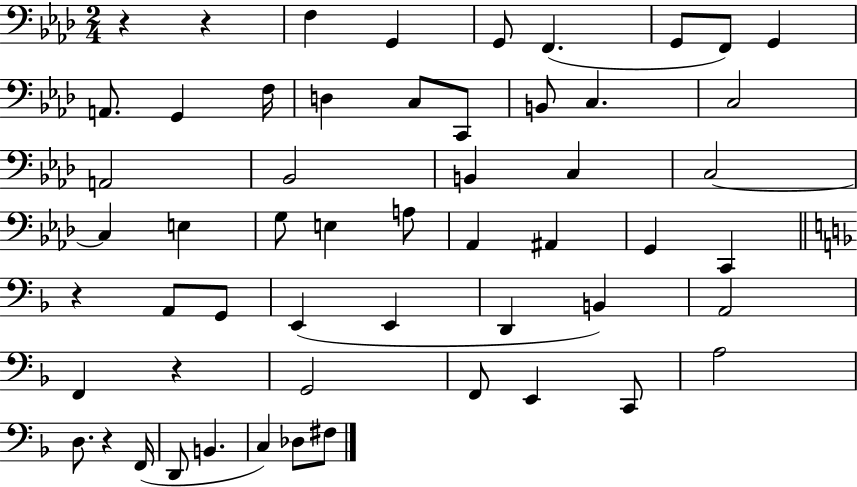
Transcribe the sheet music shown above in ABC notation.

X:1
T:
M:2/4
L:1/8
K:Ab clef=bass
z2 z2 | F,2 G,,2 | G,, (F,,3 | G,, F,,) G,,2 |
=A,,3/2 G,,2 F,/2 | =D,2 C, C,, | =B,, C,3 | C,4 |
=A,,4 | B,,4 | =B,,2 C,2 | C,4- |
C,2 =E,2 | G, =E,2 =A, | A,,2 ^A,,2 | G,,2 C,,2 ||
K:Dm clef=bass
z2 A,, G,, | (E,,2 E,,2 | D,,2 =B,,2) | A,,4 |
F,,2 z2 | G,,4 | F,, E,,2 C,, | A,4 |
D,3/2 z2 (F,,/2 | D,, =B,,3 | C,2) _D, ^F, |]